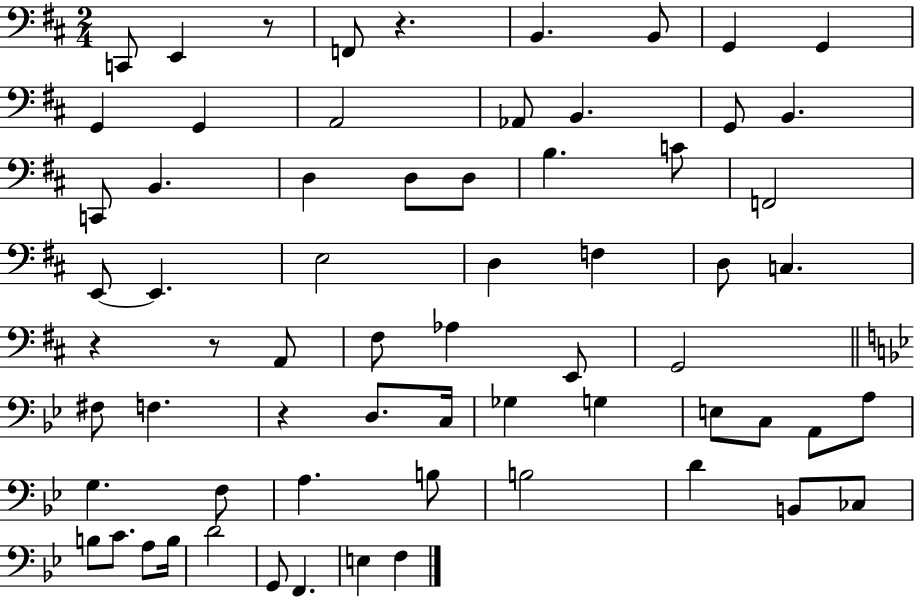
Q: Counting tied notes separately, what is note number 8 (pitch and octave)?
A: G2